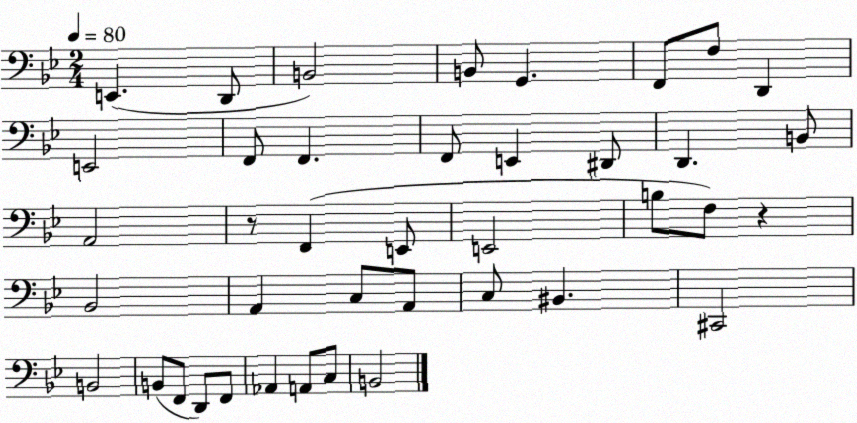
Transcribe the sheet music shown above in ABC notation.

X:1
T:
M:2/4
L:1/8
Q:1/4=80
K:Bb clef=bass
(=E,,3 D,, | =B,,4) | =B,, G,,3 | F,, F, D,,2 |
=E,,4 | F,, F,,3 | F,, =E,,2 ^D,, | D,,3 =B,, |
A,,4 | z (F,,2 =E,, | =E,,4 | =B, F,) z2 |
B,,4 | A,,2 C, A,, | C, ^B,,3 | ^C,,4 |
=B,,4 | (=B,, F,, D,,) F,, | _A,,2 =A,, C, | =B,,4 |]